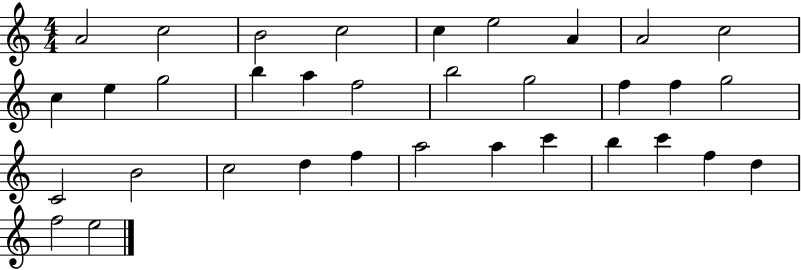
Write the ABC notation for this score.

X:1
T:
M:4/4
L:1/8
K:C
A4 c4 | B4 c4 | c2 e4 A2 | A4 c4 |
c2 e2 g4 | b2 a2 f4 | b4 g4 | f2 f2 g4 |
C4 B4 | c4 d2 f2 | a4 a2 c'2 | b2 c'2 f2 d2 |
f4 e4 |]